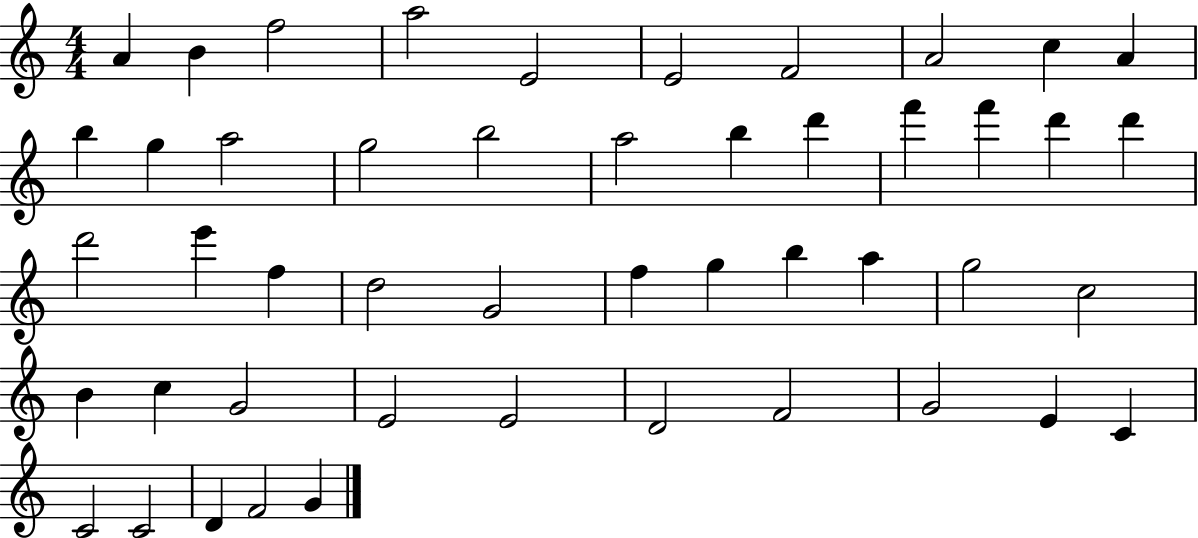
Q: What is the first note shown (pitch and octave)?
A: A4